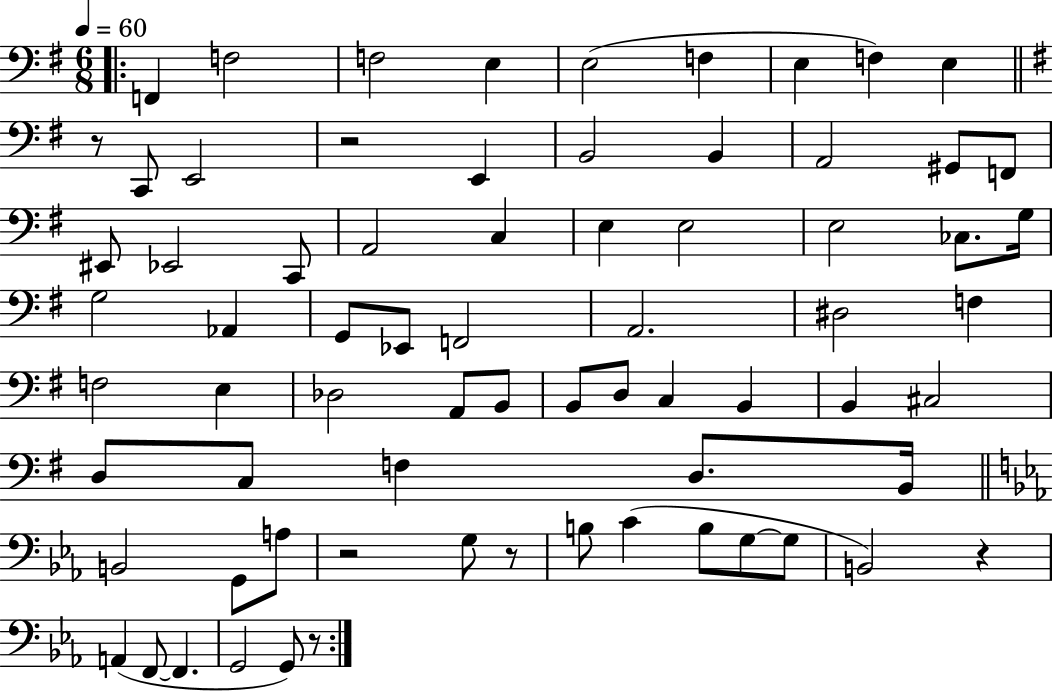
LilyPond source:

{
  \clef bass
  \numericTimeSignature
  \time 6/8
  \key g \major
  \tempo 4 = 60
  \repeat volta 2 { \bar ".|:" f,4 f2 | f2 e4 | e2( f4 | e4 f4) e4 | \break \bar "||" \break \key g \major r8 c,8 e,2 | r2 e,4 | b,2 b,4 | a,2 gis,8 f,8 | \break eis,8 ees,2 c,8 | a,2 c4 | e4 e2 | e2 ces8. g16 | \break g2 aes,4 | g,8 ees,8 f,2 | a,2. | dis2 f4 | \break f2 e4 | des2 a,8 b,8 | b,8 d8 c4 b,4 | b,4 cis2 | \break d8 c8 f4 d8. b,16 | \bar "||" \break \key c \minor b,2 g,8 a8 | r2 g8 r8 | b8 c'4( b8 g8~ g8 | b,2) r4 | \break a,4( f,8~ f,4. | g,2 g,8) r8 | }
}